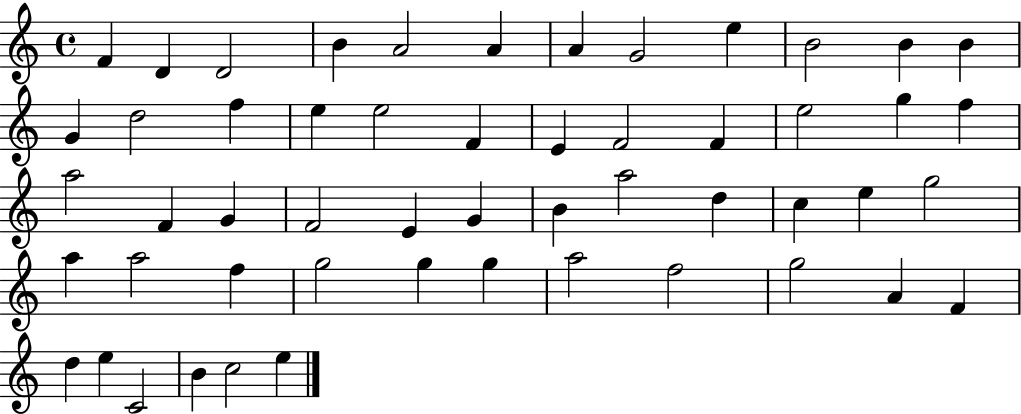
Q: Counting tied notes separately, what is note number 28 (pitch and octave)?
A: F4